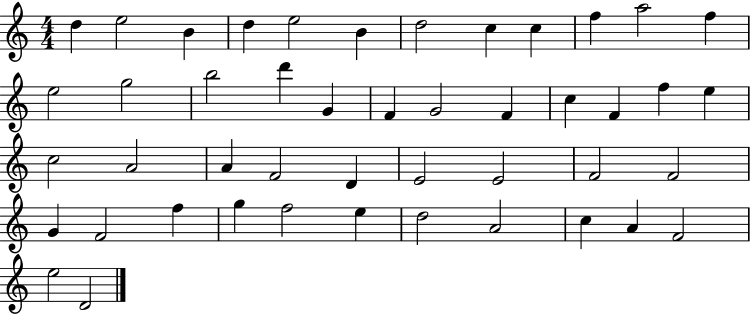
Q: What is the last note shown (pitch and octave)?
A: D4